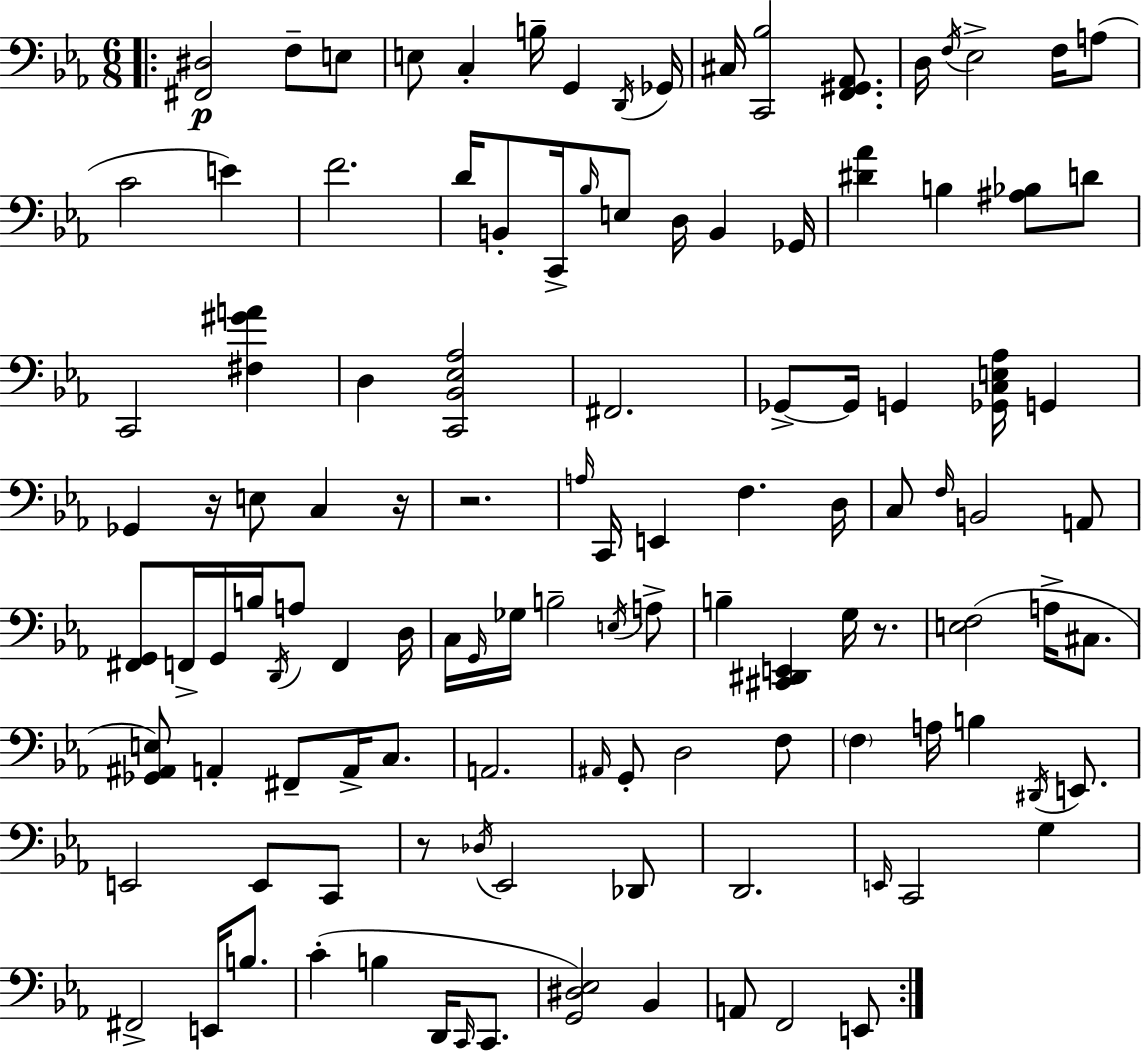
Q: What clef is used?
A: bass